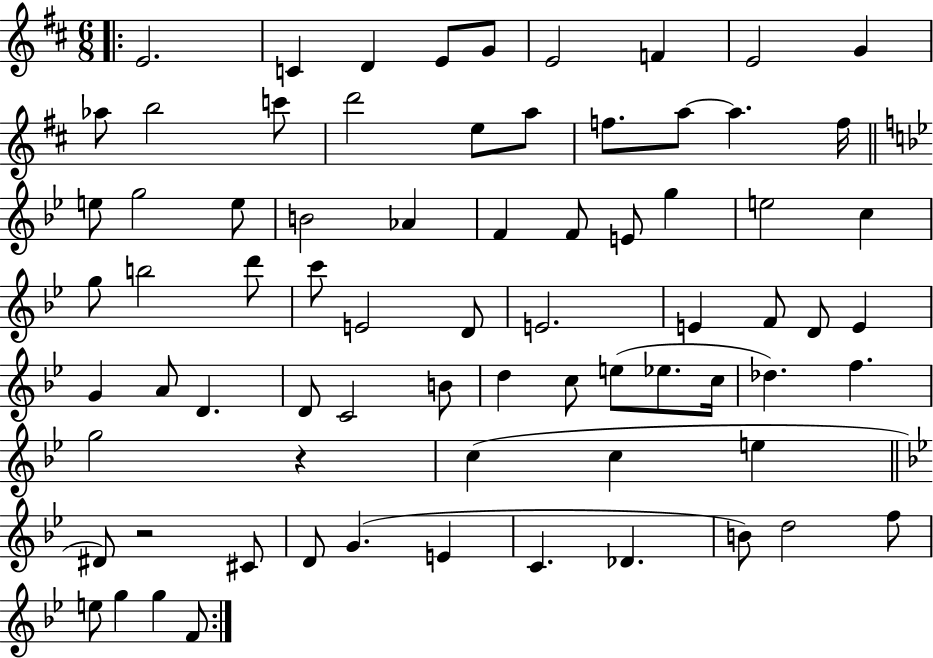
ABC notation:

X:1
T:
M:6/8
L:1/8
K:D
|: E6 | =C2 D2 E G | E4 =F2 | E4 G2 |
_a b4 =c' | d'4 e a | =f3/2 a- a3 =f/2 ||
K:Gm
=e g4 =e | =B4 _A2 | F2 F =E g2 | =e4 c2 |
g =b4 d' | c' =E4 D | =E6 | =E2 F D =E2 |
G2 A D3 | D C4 =B | d2 c (=e _e3/2 c/2 | _d3) f3 |
g4 z2 | (c2 c2 =e2 ||
K:Gm
^D) z4 ^C | D (G3 =E2 | C3 _D3 | =B) d4 f |
=e g2 g2 F :|